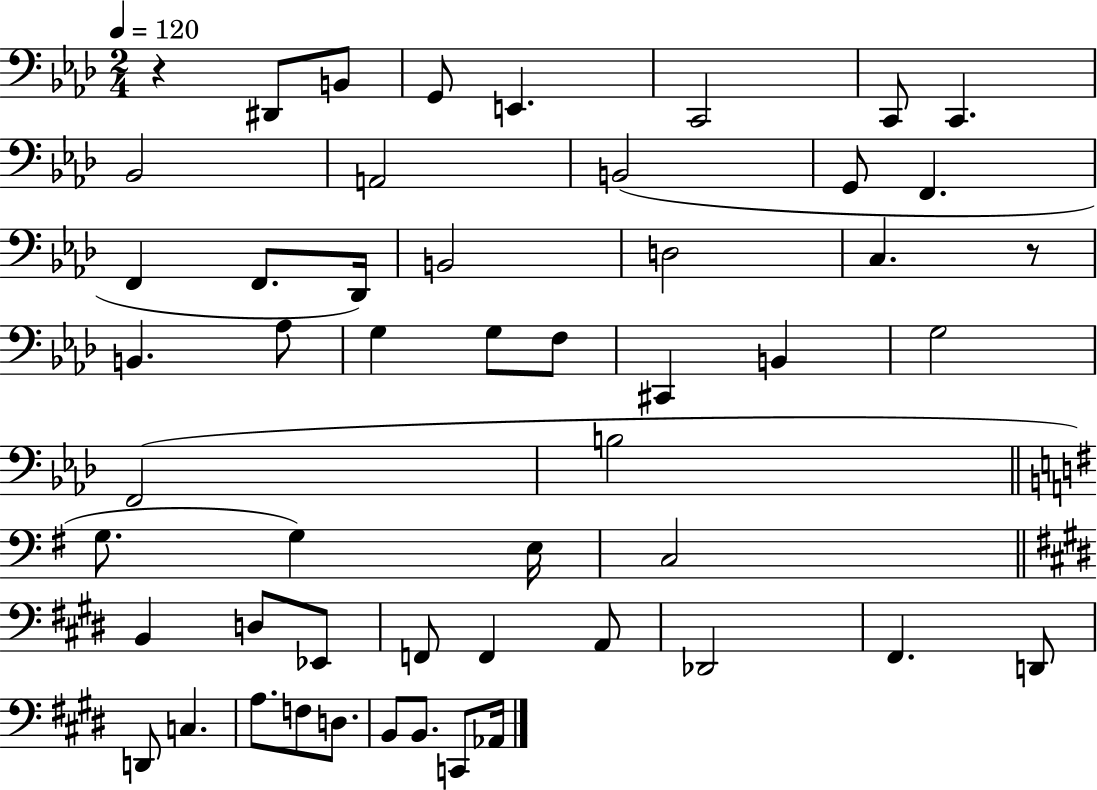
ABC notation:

X:1
T:
M:2/4
L:1/8
Q:1/4=120
K:Ab clef=bass
z2 ^D,, =B,, | G,, =E,,3 | C,,4 | C,, C,,3 |
B,,4 | =A,,4 | (=B,,4 | G,, F,,3 |
F,,2 F,,3/2 D,,/2) | =B,,4 | =D,4 | C,3 z |
=B,,3 A, | G,2 G, F, | ^C,,2 =B,,2 | G,4 |
(F,,4 | =B,4 ||
K:Em clef=bass
G,3/2 G,2) E,/2 | C,4 ||
K:E clef=bass
B,,2 =D, _E,, | =F,, =F,,2 A,, | _D,,4 | F,,3 =D,, |
=D,, =C,3 | A,3/2 =F, =D,3/2 | B,, B,,3/2 =C,, _A,,/2 |]